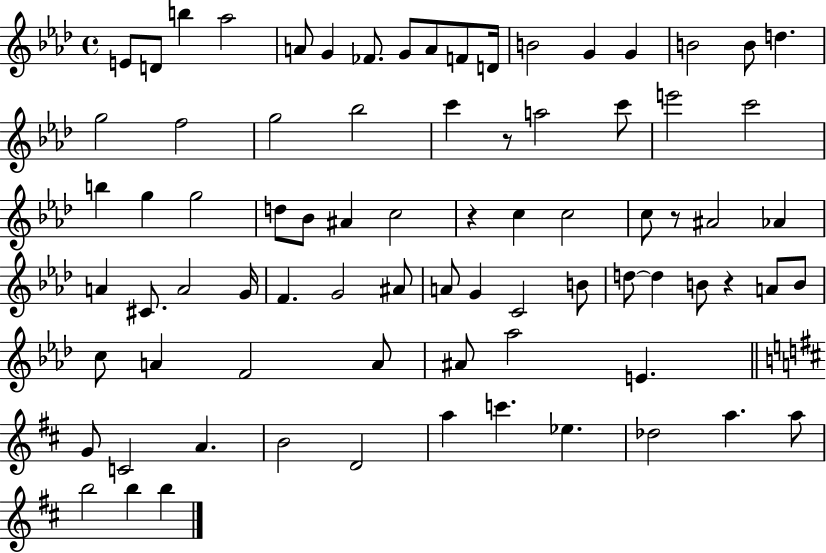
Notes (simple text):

E4/e D4/e B5/q Ab5/h A4/e G4/q Fb4/e. G4/e A4/e F4/e D4/s B4/h G4/q G4/q B4/h B4/e D5/q. G5/h F5/h G5/h Bb5/h C6/q R/e A5/h C6/e E6/h C6/h B5/q G5/q G5/h D5/e Bb4/e A#4/q C5/h R/q C5/q C5/h C5/e R/e A#4/h Ab4/q A4/q C#4/e. A4/h G4/s F4/q. G4/h A#4/e A4/e G4/q C4/h B4/e D5/e D5/q B4/e R/q A4/e B4/e C5/e A4/q F4/h A4/e A#4/e Ab5/h E4/q. G4/e C4/h A4/q. B4/h D4/h A5/q C6/q. Eb5/q. Db5/h A5/q. A5/e B5/h B5/q B5/q